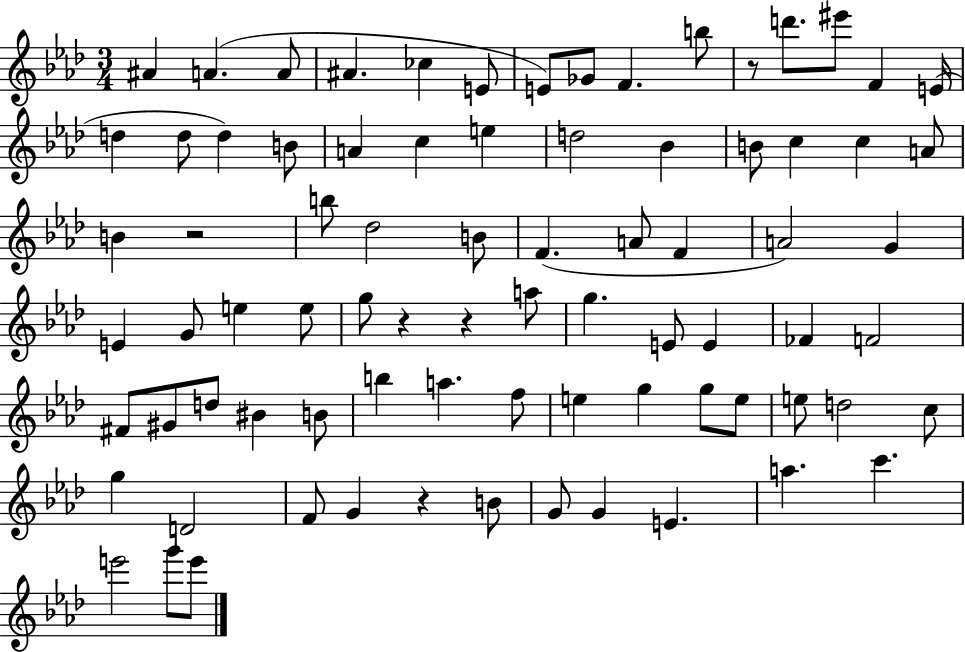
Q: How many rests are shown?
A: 5